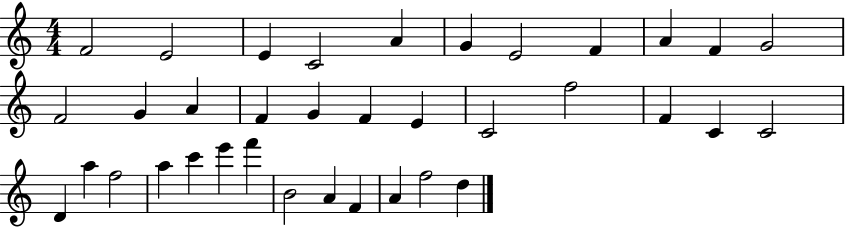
X:1
T:
M:4/4
L:1/8
K:C
F4 E4 | E2 C4 A2 | G2 E4 F2 | A2 F2 G4 |
F4 G2 A2 | F2 G2 F2 E2 | C4 f4 | F2 C2 C4 |
D2 a2 f4 | a2 c'2 e'2 f'2 | B4 A2 F2 | A2 f4 d2 |]